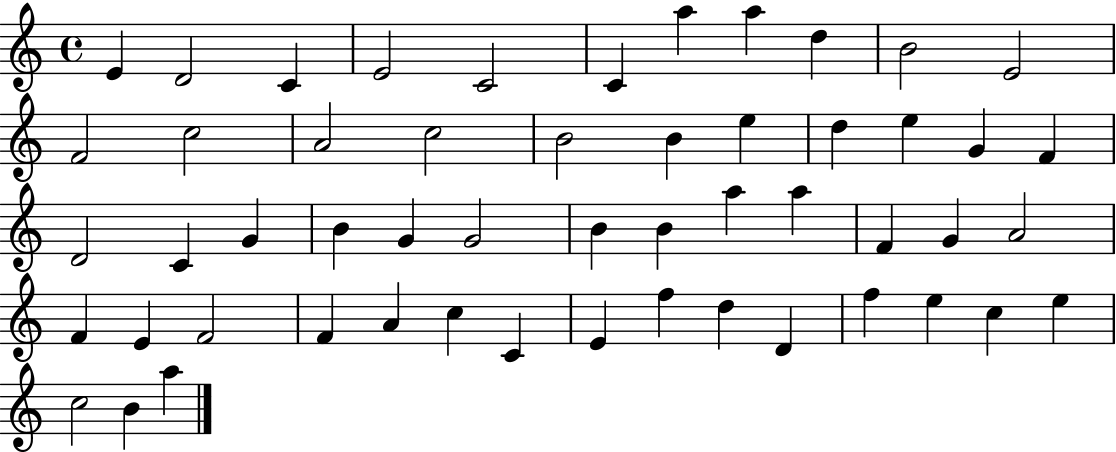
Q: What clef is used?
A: treble